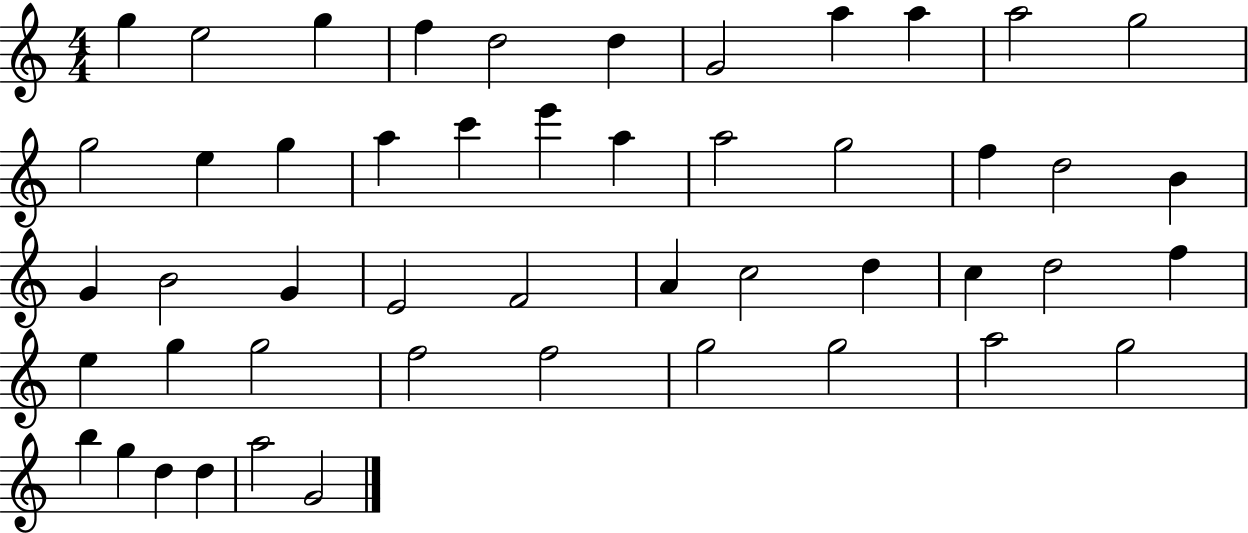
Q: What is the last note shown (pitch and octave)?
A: G4